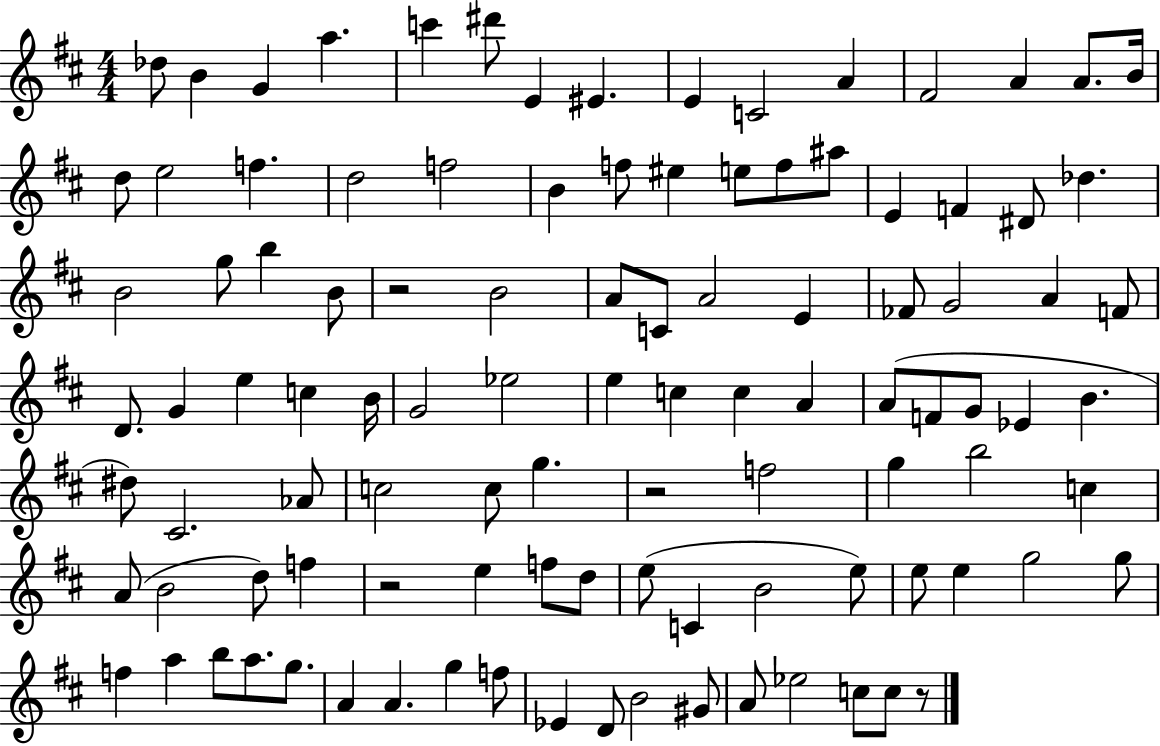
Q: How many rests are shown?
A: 4